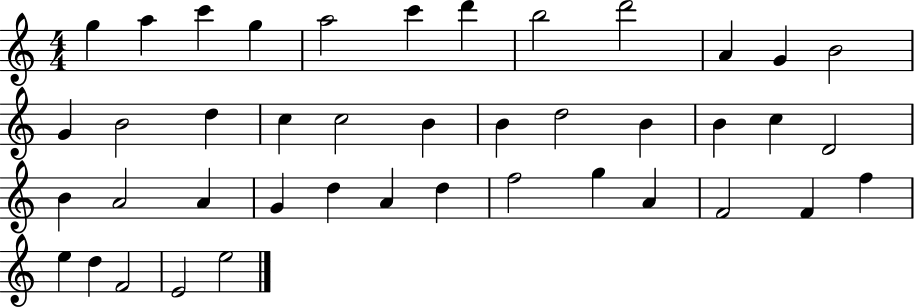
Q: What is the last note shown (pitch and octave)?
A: E5